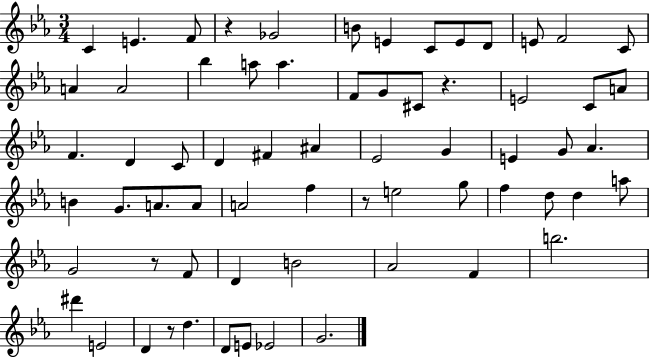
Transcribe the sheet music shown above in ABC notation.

X:1
T:
M:3/4
L:1/8
K:Eb
C2 =E3 F | z2 _G4 | =B =E2 C =E D | =E F4 C |
=A2 =A4 | b2 =a =a3 | F G ^C z3 | =E4 C =A |
F3 D2 C | D2 ^F2 ^A2 | E4 G2 | =E2 G A3 |
=B2 G3/2 =A3/2 =A | =A4 f2 | z =e4 g | f2 d d2 =a |
G4 z F | D2 =B4 | A4 F2 | =b6 |
^d'2 =E4 | D2 z d3 | D =E _E4 | G6 |]